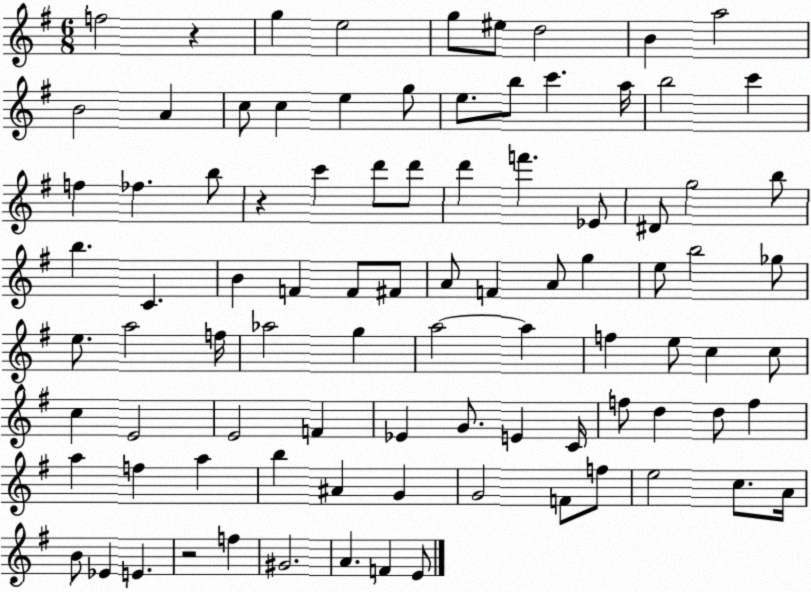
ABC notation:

X:1
T:
M:6/8
L:1/8
K:G
=f4 z2 | g2 e4 | g ^e d4 | B2 a4 |
B4 A2 | c c2 e2 g | e3/2 b c'3 a/2 | b4 c'2 |
=f2 _f3 b | z2 c'2 d' d' | d'2 =f'3 _E | ^D g4 b |
b3 C3 | B2 =F2 =F ^F | A =F2 A g2 | e b4 _g |
e3/2 a4 =f/2 | _a4 g2 | a4- a2 | =f2 e c2 c |
c2 E4 | E4 =F2 | _E2 G3/2 =E2 C/2 | =f d2 d =f2 |
a2 =f2 a2 | b2 ^A2 G2 | G4 =F =f | e4 c3/2 A/2 |
B _E2 =E3 | z4 =f2 | ^G6 | A3 =F2 E |]